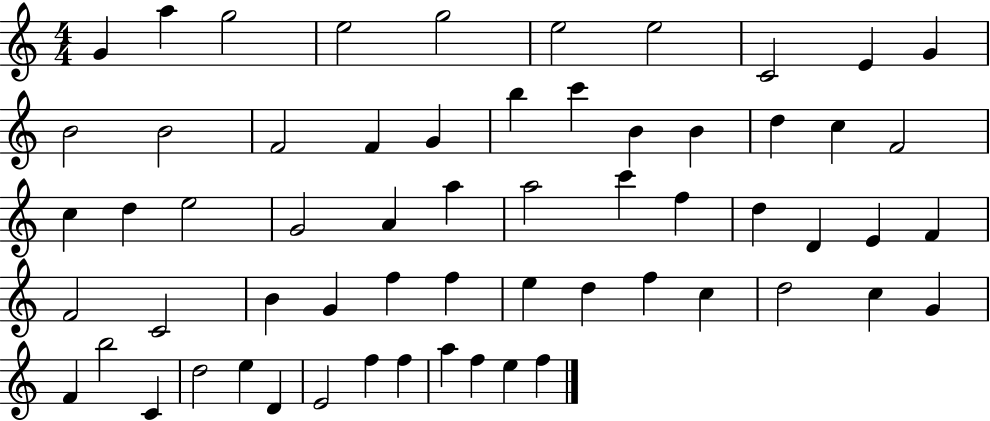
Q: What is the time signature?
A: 4/4